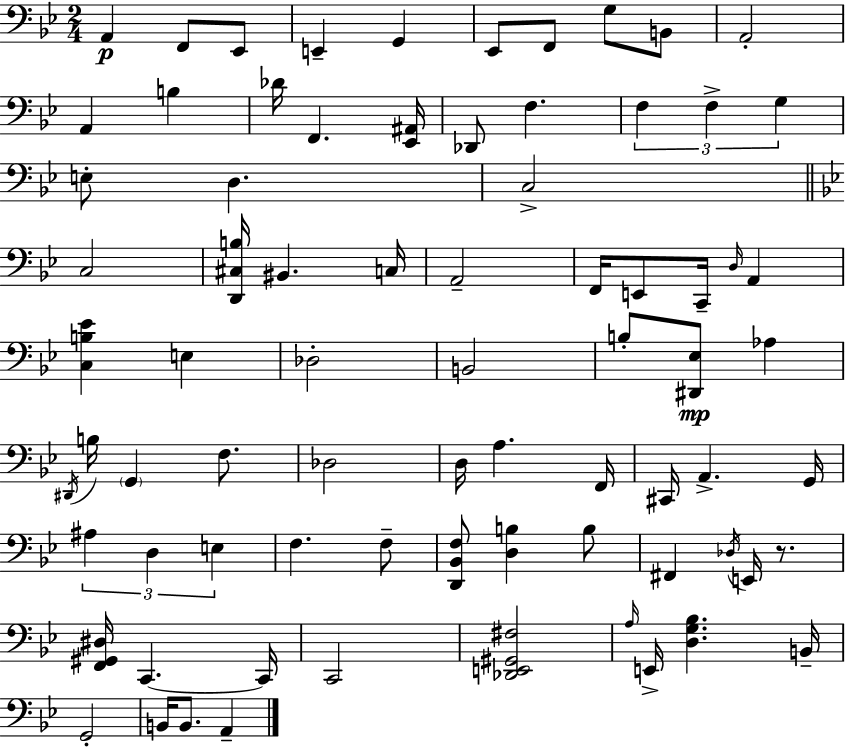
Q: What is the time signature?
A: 2/4